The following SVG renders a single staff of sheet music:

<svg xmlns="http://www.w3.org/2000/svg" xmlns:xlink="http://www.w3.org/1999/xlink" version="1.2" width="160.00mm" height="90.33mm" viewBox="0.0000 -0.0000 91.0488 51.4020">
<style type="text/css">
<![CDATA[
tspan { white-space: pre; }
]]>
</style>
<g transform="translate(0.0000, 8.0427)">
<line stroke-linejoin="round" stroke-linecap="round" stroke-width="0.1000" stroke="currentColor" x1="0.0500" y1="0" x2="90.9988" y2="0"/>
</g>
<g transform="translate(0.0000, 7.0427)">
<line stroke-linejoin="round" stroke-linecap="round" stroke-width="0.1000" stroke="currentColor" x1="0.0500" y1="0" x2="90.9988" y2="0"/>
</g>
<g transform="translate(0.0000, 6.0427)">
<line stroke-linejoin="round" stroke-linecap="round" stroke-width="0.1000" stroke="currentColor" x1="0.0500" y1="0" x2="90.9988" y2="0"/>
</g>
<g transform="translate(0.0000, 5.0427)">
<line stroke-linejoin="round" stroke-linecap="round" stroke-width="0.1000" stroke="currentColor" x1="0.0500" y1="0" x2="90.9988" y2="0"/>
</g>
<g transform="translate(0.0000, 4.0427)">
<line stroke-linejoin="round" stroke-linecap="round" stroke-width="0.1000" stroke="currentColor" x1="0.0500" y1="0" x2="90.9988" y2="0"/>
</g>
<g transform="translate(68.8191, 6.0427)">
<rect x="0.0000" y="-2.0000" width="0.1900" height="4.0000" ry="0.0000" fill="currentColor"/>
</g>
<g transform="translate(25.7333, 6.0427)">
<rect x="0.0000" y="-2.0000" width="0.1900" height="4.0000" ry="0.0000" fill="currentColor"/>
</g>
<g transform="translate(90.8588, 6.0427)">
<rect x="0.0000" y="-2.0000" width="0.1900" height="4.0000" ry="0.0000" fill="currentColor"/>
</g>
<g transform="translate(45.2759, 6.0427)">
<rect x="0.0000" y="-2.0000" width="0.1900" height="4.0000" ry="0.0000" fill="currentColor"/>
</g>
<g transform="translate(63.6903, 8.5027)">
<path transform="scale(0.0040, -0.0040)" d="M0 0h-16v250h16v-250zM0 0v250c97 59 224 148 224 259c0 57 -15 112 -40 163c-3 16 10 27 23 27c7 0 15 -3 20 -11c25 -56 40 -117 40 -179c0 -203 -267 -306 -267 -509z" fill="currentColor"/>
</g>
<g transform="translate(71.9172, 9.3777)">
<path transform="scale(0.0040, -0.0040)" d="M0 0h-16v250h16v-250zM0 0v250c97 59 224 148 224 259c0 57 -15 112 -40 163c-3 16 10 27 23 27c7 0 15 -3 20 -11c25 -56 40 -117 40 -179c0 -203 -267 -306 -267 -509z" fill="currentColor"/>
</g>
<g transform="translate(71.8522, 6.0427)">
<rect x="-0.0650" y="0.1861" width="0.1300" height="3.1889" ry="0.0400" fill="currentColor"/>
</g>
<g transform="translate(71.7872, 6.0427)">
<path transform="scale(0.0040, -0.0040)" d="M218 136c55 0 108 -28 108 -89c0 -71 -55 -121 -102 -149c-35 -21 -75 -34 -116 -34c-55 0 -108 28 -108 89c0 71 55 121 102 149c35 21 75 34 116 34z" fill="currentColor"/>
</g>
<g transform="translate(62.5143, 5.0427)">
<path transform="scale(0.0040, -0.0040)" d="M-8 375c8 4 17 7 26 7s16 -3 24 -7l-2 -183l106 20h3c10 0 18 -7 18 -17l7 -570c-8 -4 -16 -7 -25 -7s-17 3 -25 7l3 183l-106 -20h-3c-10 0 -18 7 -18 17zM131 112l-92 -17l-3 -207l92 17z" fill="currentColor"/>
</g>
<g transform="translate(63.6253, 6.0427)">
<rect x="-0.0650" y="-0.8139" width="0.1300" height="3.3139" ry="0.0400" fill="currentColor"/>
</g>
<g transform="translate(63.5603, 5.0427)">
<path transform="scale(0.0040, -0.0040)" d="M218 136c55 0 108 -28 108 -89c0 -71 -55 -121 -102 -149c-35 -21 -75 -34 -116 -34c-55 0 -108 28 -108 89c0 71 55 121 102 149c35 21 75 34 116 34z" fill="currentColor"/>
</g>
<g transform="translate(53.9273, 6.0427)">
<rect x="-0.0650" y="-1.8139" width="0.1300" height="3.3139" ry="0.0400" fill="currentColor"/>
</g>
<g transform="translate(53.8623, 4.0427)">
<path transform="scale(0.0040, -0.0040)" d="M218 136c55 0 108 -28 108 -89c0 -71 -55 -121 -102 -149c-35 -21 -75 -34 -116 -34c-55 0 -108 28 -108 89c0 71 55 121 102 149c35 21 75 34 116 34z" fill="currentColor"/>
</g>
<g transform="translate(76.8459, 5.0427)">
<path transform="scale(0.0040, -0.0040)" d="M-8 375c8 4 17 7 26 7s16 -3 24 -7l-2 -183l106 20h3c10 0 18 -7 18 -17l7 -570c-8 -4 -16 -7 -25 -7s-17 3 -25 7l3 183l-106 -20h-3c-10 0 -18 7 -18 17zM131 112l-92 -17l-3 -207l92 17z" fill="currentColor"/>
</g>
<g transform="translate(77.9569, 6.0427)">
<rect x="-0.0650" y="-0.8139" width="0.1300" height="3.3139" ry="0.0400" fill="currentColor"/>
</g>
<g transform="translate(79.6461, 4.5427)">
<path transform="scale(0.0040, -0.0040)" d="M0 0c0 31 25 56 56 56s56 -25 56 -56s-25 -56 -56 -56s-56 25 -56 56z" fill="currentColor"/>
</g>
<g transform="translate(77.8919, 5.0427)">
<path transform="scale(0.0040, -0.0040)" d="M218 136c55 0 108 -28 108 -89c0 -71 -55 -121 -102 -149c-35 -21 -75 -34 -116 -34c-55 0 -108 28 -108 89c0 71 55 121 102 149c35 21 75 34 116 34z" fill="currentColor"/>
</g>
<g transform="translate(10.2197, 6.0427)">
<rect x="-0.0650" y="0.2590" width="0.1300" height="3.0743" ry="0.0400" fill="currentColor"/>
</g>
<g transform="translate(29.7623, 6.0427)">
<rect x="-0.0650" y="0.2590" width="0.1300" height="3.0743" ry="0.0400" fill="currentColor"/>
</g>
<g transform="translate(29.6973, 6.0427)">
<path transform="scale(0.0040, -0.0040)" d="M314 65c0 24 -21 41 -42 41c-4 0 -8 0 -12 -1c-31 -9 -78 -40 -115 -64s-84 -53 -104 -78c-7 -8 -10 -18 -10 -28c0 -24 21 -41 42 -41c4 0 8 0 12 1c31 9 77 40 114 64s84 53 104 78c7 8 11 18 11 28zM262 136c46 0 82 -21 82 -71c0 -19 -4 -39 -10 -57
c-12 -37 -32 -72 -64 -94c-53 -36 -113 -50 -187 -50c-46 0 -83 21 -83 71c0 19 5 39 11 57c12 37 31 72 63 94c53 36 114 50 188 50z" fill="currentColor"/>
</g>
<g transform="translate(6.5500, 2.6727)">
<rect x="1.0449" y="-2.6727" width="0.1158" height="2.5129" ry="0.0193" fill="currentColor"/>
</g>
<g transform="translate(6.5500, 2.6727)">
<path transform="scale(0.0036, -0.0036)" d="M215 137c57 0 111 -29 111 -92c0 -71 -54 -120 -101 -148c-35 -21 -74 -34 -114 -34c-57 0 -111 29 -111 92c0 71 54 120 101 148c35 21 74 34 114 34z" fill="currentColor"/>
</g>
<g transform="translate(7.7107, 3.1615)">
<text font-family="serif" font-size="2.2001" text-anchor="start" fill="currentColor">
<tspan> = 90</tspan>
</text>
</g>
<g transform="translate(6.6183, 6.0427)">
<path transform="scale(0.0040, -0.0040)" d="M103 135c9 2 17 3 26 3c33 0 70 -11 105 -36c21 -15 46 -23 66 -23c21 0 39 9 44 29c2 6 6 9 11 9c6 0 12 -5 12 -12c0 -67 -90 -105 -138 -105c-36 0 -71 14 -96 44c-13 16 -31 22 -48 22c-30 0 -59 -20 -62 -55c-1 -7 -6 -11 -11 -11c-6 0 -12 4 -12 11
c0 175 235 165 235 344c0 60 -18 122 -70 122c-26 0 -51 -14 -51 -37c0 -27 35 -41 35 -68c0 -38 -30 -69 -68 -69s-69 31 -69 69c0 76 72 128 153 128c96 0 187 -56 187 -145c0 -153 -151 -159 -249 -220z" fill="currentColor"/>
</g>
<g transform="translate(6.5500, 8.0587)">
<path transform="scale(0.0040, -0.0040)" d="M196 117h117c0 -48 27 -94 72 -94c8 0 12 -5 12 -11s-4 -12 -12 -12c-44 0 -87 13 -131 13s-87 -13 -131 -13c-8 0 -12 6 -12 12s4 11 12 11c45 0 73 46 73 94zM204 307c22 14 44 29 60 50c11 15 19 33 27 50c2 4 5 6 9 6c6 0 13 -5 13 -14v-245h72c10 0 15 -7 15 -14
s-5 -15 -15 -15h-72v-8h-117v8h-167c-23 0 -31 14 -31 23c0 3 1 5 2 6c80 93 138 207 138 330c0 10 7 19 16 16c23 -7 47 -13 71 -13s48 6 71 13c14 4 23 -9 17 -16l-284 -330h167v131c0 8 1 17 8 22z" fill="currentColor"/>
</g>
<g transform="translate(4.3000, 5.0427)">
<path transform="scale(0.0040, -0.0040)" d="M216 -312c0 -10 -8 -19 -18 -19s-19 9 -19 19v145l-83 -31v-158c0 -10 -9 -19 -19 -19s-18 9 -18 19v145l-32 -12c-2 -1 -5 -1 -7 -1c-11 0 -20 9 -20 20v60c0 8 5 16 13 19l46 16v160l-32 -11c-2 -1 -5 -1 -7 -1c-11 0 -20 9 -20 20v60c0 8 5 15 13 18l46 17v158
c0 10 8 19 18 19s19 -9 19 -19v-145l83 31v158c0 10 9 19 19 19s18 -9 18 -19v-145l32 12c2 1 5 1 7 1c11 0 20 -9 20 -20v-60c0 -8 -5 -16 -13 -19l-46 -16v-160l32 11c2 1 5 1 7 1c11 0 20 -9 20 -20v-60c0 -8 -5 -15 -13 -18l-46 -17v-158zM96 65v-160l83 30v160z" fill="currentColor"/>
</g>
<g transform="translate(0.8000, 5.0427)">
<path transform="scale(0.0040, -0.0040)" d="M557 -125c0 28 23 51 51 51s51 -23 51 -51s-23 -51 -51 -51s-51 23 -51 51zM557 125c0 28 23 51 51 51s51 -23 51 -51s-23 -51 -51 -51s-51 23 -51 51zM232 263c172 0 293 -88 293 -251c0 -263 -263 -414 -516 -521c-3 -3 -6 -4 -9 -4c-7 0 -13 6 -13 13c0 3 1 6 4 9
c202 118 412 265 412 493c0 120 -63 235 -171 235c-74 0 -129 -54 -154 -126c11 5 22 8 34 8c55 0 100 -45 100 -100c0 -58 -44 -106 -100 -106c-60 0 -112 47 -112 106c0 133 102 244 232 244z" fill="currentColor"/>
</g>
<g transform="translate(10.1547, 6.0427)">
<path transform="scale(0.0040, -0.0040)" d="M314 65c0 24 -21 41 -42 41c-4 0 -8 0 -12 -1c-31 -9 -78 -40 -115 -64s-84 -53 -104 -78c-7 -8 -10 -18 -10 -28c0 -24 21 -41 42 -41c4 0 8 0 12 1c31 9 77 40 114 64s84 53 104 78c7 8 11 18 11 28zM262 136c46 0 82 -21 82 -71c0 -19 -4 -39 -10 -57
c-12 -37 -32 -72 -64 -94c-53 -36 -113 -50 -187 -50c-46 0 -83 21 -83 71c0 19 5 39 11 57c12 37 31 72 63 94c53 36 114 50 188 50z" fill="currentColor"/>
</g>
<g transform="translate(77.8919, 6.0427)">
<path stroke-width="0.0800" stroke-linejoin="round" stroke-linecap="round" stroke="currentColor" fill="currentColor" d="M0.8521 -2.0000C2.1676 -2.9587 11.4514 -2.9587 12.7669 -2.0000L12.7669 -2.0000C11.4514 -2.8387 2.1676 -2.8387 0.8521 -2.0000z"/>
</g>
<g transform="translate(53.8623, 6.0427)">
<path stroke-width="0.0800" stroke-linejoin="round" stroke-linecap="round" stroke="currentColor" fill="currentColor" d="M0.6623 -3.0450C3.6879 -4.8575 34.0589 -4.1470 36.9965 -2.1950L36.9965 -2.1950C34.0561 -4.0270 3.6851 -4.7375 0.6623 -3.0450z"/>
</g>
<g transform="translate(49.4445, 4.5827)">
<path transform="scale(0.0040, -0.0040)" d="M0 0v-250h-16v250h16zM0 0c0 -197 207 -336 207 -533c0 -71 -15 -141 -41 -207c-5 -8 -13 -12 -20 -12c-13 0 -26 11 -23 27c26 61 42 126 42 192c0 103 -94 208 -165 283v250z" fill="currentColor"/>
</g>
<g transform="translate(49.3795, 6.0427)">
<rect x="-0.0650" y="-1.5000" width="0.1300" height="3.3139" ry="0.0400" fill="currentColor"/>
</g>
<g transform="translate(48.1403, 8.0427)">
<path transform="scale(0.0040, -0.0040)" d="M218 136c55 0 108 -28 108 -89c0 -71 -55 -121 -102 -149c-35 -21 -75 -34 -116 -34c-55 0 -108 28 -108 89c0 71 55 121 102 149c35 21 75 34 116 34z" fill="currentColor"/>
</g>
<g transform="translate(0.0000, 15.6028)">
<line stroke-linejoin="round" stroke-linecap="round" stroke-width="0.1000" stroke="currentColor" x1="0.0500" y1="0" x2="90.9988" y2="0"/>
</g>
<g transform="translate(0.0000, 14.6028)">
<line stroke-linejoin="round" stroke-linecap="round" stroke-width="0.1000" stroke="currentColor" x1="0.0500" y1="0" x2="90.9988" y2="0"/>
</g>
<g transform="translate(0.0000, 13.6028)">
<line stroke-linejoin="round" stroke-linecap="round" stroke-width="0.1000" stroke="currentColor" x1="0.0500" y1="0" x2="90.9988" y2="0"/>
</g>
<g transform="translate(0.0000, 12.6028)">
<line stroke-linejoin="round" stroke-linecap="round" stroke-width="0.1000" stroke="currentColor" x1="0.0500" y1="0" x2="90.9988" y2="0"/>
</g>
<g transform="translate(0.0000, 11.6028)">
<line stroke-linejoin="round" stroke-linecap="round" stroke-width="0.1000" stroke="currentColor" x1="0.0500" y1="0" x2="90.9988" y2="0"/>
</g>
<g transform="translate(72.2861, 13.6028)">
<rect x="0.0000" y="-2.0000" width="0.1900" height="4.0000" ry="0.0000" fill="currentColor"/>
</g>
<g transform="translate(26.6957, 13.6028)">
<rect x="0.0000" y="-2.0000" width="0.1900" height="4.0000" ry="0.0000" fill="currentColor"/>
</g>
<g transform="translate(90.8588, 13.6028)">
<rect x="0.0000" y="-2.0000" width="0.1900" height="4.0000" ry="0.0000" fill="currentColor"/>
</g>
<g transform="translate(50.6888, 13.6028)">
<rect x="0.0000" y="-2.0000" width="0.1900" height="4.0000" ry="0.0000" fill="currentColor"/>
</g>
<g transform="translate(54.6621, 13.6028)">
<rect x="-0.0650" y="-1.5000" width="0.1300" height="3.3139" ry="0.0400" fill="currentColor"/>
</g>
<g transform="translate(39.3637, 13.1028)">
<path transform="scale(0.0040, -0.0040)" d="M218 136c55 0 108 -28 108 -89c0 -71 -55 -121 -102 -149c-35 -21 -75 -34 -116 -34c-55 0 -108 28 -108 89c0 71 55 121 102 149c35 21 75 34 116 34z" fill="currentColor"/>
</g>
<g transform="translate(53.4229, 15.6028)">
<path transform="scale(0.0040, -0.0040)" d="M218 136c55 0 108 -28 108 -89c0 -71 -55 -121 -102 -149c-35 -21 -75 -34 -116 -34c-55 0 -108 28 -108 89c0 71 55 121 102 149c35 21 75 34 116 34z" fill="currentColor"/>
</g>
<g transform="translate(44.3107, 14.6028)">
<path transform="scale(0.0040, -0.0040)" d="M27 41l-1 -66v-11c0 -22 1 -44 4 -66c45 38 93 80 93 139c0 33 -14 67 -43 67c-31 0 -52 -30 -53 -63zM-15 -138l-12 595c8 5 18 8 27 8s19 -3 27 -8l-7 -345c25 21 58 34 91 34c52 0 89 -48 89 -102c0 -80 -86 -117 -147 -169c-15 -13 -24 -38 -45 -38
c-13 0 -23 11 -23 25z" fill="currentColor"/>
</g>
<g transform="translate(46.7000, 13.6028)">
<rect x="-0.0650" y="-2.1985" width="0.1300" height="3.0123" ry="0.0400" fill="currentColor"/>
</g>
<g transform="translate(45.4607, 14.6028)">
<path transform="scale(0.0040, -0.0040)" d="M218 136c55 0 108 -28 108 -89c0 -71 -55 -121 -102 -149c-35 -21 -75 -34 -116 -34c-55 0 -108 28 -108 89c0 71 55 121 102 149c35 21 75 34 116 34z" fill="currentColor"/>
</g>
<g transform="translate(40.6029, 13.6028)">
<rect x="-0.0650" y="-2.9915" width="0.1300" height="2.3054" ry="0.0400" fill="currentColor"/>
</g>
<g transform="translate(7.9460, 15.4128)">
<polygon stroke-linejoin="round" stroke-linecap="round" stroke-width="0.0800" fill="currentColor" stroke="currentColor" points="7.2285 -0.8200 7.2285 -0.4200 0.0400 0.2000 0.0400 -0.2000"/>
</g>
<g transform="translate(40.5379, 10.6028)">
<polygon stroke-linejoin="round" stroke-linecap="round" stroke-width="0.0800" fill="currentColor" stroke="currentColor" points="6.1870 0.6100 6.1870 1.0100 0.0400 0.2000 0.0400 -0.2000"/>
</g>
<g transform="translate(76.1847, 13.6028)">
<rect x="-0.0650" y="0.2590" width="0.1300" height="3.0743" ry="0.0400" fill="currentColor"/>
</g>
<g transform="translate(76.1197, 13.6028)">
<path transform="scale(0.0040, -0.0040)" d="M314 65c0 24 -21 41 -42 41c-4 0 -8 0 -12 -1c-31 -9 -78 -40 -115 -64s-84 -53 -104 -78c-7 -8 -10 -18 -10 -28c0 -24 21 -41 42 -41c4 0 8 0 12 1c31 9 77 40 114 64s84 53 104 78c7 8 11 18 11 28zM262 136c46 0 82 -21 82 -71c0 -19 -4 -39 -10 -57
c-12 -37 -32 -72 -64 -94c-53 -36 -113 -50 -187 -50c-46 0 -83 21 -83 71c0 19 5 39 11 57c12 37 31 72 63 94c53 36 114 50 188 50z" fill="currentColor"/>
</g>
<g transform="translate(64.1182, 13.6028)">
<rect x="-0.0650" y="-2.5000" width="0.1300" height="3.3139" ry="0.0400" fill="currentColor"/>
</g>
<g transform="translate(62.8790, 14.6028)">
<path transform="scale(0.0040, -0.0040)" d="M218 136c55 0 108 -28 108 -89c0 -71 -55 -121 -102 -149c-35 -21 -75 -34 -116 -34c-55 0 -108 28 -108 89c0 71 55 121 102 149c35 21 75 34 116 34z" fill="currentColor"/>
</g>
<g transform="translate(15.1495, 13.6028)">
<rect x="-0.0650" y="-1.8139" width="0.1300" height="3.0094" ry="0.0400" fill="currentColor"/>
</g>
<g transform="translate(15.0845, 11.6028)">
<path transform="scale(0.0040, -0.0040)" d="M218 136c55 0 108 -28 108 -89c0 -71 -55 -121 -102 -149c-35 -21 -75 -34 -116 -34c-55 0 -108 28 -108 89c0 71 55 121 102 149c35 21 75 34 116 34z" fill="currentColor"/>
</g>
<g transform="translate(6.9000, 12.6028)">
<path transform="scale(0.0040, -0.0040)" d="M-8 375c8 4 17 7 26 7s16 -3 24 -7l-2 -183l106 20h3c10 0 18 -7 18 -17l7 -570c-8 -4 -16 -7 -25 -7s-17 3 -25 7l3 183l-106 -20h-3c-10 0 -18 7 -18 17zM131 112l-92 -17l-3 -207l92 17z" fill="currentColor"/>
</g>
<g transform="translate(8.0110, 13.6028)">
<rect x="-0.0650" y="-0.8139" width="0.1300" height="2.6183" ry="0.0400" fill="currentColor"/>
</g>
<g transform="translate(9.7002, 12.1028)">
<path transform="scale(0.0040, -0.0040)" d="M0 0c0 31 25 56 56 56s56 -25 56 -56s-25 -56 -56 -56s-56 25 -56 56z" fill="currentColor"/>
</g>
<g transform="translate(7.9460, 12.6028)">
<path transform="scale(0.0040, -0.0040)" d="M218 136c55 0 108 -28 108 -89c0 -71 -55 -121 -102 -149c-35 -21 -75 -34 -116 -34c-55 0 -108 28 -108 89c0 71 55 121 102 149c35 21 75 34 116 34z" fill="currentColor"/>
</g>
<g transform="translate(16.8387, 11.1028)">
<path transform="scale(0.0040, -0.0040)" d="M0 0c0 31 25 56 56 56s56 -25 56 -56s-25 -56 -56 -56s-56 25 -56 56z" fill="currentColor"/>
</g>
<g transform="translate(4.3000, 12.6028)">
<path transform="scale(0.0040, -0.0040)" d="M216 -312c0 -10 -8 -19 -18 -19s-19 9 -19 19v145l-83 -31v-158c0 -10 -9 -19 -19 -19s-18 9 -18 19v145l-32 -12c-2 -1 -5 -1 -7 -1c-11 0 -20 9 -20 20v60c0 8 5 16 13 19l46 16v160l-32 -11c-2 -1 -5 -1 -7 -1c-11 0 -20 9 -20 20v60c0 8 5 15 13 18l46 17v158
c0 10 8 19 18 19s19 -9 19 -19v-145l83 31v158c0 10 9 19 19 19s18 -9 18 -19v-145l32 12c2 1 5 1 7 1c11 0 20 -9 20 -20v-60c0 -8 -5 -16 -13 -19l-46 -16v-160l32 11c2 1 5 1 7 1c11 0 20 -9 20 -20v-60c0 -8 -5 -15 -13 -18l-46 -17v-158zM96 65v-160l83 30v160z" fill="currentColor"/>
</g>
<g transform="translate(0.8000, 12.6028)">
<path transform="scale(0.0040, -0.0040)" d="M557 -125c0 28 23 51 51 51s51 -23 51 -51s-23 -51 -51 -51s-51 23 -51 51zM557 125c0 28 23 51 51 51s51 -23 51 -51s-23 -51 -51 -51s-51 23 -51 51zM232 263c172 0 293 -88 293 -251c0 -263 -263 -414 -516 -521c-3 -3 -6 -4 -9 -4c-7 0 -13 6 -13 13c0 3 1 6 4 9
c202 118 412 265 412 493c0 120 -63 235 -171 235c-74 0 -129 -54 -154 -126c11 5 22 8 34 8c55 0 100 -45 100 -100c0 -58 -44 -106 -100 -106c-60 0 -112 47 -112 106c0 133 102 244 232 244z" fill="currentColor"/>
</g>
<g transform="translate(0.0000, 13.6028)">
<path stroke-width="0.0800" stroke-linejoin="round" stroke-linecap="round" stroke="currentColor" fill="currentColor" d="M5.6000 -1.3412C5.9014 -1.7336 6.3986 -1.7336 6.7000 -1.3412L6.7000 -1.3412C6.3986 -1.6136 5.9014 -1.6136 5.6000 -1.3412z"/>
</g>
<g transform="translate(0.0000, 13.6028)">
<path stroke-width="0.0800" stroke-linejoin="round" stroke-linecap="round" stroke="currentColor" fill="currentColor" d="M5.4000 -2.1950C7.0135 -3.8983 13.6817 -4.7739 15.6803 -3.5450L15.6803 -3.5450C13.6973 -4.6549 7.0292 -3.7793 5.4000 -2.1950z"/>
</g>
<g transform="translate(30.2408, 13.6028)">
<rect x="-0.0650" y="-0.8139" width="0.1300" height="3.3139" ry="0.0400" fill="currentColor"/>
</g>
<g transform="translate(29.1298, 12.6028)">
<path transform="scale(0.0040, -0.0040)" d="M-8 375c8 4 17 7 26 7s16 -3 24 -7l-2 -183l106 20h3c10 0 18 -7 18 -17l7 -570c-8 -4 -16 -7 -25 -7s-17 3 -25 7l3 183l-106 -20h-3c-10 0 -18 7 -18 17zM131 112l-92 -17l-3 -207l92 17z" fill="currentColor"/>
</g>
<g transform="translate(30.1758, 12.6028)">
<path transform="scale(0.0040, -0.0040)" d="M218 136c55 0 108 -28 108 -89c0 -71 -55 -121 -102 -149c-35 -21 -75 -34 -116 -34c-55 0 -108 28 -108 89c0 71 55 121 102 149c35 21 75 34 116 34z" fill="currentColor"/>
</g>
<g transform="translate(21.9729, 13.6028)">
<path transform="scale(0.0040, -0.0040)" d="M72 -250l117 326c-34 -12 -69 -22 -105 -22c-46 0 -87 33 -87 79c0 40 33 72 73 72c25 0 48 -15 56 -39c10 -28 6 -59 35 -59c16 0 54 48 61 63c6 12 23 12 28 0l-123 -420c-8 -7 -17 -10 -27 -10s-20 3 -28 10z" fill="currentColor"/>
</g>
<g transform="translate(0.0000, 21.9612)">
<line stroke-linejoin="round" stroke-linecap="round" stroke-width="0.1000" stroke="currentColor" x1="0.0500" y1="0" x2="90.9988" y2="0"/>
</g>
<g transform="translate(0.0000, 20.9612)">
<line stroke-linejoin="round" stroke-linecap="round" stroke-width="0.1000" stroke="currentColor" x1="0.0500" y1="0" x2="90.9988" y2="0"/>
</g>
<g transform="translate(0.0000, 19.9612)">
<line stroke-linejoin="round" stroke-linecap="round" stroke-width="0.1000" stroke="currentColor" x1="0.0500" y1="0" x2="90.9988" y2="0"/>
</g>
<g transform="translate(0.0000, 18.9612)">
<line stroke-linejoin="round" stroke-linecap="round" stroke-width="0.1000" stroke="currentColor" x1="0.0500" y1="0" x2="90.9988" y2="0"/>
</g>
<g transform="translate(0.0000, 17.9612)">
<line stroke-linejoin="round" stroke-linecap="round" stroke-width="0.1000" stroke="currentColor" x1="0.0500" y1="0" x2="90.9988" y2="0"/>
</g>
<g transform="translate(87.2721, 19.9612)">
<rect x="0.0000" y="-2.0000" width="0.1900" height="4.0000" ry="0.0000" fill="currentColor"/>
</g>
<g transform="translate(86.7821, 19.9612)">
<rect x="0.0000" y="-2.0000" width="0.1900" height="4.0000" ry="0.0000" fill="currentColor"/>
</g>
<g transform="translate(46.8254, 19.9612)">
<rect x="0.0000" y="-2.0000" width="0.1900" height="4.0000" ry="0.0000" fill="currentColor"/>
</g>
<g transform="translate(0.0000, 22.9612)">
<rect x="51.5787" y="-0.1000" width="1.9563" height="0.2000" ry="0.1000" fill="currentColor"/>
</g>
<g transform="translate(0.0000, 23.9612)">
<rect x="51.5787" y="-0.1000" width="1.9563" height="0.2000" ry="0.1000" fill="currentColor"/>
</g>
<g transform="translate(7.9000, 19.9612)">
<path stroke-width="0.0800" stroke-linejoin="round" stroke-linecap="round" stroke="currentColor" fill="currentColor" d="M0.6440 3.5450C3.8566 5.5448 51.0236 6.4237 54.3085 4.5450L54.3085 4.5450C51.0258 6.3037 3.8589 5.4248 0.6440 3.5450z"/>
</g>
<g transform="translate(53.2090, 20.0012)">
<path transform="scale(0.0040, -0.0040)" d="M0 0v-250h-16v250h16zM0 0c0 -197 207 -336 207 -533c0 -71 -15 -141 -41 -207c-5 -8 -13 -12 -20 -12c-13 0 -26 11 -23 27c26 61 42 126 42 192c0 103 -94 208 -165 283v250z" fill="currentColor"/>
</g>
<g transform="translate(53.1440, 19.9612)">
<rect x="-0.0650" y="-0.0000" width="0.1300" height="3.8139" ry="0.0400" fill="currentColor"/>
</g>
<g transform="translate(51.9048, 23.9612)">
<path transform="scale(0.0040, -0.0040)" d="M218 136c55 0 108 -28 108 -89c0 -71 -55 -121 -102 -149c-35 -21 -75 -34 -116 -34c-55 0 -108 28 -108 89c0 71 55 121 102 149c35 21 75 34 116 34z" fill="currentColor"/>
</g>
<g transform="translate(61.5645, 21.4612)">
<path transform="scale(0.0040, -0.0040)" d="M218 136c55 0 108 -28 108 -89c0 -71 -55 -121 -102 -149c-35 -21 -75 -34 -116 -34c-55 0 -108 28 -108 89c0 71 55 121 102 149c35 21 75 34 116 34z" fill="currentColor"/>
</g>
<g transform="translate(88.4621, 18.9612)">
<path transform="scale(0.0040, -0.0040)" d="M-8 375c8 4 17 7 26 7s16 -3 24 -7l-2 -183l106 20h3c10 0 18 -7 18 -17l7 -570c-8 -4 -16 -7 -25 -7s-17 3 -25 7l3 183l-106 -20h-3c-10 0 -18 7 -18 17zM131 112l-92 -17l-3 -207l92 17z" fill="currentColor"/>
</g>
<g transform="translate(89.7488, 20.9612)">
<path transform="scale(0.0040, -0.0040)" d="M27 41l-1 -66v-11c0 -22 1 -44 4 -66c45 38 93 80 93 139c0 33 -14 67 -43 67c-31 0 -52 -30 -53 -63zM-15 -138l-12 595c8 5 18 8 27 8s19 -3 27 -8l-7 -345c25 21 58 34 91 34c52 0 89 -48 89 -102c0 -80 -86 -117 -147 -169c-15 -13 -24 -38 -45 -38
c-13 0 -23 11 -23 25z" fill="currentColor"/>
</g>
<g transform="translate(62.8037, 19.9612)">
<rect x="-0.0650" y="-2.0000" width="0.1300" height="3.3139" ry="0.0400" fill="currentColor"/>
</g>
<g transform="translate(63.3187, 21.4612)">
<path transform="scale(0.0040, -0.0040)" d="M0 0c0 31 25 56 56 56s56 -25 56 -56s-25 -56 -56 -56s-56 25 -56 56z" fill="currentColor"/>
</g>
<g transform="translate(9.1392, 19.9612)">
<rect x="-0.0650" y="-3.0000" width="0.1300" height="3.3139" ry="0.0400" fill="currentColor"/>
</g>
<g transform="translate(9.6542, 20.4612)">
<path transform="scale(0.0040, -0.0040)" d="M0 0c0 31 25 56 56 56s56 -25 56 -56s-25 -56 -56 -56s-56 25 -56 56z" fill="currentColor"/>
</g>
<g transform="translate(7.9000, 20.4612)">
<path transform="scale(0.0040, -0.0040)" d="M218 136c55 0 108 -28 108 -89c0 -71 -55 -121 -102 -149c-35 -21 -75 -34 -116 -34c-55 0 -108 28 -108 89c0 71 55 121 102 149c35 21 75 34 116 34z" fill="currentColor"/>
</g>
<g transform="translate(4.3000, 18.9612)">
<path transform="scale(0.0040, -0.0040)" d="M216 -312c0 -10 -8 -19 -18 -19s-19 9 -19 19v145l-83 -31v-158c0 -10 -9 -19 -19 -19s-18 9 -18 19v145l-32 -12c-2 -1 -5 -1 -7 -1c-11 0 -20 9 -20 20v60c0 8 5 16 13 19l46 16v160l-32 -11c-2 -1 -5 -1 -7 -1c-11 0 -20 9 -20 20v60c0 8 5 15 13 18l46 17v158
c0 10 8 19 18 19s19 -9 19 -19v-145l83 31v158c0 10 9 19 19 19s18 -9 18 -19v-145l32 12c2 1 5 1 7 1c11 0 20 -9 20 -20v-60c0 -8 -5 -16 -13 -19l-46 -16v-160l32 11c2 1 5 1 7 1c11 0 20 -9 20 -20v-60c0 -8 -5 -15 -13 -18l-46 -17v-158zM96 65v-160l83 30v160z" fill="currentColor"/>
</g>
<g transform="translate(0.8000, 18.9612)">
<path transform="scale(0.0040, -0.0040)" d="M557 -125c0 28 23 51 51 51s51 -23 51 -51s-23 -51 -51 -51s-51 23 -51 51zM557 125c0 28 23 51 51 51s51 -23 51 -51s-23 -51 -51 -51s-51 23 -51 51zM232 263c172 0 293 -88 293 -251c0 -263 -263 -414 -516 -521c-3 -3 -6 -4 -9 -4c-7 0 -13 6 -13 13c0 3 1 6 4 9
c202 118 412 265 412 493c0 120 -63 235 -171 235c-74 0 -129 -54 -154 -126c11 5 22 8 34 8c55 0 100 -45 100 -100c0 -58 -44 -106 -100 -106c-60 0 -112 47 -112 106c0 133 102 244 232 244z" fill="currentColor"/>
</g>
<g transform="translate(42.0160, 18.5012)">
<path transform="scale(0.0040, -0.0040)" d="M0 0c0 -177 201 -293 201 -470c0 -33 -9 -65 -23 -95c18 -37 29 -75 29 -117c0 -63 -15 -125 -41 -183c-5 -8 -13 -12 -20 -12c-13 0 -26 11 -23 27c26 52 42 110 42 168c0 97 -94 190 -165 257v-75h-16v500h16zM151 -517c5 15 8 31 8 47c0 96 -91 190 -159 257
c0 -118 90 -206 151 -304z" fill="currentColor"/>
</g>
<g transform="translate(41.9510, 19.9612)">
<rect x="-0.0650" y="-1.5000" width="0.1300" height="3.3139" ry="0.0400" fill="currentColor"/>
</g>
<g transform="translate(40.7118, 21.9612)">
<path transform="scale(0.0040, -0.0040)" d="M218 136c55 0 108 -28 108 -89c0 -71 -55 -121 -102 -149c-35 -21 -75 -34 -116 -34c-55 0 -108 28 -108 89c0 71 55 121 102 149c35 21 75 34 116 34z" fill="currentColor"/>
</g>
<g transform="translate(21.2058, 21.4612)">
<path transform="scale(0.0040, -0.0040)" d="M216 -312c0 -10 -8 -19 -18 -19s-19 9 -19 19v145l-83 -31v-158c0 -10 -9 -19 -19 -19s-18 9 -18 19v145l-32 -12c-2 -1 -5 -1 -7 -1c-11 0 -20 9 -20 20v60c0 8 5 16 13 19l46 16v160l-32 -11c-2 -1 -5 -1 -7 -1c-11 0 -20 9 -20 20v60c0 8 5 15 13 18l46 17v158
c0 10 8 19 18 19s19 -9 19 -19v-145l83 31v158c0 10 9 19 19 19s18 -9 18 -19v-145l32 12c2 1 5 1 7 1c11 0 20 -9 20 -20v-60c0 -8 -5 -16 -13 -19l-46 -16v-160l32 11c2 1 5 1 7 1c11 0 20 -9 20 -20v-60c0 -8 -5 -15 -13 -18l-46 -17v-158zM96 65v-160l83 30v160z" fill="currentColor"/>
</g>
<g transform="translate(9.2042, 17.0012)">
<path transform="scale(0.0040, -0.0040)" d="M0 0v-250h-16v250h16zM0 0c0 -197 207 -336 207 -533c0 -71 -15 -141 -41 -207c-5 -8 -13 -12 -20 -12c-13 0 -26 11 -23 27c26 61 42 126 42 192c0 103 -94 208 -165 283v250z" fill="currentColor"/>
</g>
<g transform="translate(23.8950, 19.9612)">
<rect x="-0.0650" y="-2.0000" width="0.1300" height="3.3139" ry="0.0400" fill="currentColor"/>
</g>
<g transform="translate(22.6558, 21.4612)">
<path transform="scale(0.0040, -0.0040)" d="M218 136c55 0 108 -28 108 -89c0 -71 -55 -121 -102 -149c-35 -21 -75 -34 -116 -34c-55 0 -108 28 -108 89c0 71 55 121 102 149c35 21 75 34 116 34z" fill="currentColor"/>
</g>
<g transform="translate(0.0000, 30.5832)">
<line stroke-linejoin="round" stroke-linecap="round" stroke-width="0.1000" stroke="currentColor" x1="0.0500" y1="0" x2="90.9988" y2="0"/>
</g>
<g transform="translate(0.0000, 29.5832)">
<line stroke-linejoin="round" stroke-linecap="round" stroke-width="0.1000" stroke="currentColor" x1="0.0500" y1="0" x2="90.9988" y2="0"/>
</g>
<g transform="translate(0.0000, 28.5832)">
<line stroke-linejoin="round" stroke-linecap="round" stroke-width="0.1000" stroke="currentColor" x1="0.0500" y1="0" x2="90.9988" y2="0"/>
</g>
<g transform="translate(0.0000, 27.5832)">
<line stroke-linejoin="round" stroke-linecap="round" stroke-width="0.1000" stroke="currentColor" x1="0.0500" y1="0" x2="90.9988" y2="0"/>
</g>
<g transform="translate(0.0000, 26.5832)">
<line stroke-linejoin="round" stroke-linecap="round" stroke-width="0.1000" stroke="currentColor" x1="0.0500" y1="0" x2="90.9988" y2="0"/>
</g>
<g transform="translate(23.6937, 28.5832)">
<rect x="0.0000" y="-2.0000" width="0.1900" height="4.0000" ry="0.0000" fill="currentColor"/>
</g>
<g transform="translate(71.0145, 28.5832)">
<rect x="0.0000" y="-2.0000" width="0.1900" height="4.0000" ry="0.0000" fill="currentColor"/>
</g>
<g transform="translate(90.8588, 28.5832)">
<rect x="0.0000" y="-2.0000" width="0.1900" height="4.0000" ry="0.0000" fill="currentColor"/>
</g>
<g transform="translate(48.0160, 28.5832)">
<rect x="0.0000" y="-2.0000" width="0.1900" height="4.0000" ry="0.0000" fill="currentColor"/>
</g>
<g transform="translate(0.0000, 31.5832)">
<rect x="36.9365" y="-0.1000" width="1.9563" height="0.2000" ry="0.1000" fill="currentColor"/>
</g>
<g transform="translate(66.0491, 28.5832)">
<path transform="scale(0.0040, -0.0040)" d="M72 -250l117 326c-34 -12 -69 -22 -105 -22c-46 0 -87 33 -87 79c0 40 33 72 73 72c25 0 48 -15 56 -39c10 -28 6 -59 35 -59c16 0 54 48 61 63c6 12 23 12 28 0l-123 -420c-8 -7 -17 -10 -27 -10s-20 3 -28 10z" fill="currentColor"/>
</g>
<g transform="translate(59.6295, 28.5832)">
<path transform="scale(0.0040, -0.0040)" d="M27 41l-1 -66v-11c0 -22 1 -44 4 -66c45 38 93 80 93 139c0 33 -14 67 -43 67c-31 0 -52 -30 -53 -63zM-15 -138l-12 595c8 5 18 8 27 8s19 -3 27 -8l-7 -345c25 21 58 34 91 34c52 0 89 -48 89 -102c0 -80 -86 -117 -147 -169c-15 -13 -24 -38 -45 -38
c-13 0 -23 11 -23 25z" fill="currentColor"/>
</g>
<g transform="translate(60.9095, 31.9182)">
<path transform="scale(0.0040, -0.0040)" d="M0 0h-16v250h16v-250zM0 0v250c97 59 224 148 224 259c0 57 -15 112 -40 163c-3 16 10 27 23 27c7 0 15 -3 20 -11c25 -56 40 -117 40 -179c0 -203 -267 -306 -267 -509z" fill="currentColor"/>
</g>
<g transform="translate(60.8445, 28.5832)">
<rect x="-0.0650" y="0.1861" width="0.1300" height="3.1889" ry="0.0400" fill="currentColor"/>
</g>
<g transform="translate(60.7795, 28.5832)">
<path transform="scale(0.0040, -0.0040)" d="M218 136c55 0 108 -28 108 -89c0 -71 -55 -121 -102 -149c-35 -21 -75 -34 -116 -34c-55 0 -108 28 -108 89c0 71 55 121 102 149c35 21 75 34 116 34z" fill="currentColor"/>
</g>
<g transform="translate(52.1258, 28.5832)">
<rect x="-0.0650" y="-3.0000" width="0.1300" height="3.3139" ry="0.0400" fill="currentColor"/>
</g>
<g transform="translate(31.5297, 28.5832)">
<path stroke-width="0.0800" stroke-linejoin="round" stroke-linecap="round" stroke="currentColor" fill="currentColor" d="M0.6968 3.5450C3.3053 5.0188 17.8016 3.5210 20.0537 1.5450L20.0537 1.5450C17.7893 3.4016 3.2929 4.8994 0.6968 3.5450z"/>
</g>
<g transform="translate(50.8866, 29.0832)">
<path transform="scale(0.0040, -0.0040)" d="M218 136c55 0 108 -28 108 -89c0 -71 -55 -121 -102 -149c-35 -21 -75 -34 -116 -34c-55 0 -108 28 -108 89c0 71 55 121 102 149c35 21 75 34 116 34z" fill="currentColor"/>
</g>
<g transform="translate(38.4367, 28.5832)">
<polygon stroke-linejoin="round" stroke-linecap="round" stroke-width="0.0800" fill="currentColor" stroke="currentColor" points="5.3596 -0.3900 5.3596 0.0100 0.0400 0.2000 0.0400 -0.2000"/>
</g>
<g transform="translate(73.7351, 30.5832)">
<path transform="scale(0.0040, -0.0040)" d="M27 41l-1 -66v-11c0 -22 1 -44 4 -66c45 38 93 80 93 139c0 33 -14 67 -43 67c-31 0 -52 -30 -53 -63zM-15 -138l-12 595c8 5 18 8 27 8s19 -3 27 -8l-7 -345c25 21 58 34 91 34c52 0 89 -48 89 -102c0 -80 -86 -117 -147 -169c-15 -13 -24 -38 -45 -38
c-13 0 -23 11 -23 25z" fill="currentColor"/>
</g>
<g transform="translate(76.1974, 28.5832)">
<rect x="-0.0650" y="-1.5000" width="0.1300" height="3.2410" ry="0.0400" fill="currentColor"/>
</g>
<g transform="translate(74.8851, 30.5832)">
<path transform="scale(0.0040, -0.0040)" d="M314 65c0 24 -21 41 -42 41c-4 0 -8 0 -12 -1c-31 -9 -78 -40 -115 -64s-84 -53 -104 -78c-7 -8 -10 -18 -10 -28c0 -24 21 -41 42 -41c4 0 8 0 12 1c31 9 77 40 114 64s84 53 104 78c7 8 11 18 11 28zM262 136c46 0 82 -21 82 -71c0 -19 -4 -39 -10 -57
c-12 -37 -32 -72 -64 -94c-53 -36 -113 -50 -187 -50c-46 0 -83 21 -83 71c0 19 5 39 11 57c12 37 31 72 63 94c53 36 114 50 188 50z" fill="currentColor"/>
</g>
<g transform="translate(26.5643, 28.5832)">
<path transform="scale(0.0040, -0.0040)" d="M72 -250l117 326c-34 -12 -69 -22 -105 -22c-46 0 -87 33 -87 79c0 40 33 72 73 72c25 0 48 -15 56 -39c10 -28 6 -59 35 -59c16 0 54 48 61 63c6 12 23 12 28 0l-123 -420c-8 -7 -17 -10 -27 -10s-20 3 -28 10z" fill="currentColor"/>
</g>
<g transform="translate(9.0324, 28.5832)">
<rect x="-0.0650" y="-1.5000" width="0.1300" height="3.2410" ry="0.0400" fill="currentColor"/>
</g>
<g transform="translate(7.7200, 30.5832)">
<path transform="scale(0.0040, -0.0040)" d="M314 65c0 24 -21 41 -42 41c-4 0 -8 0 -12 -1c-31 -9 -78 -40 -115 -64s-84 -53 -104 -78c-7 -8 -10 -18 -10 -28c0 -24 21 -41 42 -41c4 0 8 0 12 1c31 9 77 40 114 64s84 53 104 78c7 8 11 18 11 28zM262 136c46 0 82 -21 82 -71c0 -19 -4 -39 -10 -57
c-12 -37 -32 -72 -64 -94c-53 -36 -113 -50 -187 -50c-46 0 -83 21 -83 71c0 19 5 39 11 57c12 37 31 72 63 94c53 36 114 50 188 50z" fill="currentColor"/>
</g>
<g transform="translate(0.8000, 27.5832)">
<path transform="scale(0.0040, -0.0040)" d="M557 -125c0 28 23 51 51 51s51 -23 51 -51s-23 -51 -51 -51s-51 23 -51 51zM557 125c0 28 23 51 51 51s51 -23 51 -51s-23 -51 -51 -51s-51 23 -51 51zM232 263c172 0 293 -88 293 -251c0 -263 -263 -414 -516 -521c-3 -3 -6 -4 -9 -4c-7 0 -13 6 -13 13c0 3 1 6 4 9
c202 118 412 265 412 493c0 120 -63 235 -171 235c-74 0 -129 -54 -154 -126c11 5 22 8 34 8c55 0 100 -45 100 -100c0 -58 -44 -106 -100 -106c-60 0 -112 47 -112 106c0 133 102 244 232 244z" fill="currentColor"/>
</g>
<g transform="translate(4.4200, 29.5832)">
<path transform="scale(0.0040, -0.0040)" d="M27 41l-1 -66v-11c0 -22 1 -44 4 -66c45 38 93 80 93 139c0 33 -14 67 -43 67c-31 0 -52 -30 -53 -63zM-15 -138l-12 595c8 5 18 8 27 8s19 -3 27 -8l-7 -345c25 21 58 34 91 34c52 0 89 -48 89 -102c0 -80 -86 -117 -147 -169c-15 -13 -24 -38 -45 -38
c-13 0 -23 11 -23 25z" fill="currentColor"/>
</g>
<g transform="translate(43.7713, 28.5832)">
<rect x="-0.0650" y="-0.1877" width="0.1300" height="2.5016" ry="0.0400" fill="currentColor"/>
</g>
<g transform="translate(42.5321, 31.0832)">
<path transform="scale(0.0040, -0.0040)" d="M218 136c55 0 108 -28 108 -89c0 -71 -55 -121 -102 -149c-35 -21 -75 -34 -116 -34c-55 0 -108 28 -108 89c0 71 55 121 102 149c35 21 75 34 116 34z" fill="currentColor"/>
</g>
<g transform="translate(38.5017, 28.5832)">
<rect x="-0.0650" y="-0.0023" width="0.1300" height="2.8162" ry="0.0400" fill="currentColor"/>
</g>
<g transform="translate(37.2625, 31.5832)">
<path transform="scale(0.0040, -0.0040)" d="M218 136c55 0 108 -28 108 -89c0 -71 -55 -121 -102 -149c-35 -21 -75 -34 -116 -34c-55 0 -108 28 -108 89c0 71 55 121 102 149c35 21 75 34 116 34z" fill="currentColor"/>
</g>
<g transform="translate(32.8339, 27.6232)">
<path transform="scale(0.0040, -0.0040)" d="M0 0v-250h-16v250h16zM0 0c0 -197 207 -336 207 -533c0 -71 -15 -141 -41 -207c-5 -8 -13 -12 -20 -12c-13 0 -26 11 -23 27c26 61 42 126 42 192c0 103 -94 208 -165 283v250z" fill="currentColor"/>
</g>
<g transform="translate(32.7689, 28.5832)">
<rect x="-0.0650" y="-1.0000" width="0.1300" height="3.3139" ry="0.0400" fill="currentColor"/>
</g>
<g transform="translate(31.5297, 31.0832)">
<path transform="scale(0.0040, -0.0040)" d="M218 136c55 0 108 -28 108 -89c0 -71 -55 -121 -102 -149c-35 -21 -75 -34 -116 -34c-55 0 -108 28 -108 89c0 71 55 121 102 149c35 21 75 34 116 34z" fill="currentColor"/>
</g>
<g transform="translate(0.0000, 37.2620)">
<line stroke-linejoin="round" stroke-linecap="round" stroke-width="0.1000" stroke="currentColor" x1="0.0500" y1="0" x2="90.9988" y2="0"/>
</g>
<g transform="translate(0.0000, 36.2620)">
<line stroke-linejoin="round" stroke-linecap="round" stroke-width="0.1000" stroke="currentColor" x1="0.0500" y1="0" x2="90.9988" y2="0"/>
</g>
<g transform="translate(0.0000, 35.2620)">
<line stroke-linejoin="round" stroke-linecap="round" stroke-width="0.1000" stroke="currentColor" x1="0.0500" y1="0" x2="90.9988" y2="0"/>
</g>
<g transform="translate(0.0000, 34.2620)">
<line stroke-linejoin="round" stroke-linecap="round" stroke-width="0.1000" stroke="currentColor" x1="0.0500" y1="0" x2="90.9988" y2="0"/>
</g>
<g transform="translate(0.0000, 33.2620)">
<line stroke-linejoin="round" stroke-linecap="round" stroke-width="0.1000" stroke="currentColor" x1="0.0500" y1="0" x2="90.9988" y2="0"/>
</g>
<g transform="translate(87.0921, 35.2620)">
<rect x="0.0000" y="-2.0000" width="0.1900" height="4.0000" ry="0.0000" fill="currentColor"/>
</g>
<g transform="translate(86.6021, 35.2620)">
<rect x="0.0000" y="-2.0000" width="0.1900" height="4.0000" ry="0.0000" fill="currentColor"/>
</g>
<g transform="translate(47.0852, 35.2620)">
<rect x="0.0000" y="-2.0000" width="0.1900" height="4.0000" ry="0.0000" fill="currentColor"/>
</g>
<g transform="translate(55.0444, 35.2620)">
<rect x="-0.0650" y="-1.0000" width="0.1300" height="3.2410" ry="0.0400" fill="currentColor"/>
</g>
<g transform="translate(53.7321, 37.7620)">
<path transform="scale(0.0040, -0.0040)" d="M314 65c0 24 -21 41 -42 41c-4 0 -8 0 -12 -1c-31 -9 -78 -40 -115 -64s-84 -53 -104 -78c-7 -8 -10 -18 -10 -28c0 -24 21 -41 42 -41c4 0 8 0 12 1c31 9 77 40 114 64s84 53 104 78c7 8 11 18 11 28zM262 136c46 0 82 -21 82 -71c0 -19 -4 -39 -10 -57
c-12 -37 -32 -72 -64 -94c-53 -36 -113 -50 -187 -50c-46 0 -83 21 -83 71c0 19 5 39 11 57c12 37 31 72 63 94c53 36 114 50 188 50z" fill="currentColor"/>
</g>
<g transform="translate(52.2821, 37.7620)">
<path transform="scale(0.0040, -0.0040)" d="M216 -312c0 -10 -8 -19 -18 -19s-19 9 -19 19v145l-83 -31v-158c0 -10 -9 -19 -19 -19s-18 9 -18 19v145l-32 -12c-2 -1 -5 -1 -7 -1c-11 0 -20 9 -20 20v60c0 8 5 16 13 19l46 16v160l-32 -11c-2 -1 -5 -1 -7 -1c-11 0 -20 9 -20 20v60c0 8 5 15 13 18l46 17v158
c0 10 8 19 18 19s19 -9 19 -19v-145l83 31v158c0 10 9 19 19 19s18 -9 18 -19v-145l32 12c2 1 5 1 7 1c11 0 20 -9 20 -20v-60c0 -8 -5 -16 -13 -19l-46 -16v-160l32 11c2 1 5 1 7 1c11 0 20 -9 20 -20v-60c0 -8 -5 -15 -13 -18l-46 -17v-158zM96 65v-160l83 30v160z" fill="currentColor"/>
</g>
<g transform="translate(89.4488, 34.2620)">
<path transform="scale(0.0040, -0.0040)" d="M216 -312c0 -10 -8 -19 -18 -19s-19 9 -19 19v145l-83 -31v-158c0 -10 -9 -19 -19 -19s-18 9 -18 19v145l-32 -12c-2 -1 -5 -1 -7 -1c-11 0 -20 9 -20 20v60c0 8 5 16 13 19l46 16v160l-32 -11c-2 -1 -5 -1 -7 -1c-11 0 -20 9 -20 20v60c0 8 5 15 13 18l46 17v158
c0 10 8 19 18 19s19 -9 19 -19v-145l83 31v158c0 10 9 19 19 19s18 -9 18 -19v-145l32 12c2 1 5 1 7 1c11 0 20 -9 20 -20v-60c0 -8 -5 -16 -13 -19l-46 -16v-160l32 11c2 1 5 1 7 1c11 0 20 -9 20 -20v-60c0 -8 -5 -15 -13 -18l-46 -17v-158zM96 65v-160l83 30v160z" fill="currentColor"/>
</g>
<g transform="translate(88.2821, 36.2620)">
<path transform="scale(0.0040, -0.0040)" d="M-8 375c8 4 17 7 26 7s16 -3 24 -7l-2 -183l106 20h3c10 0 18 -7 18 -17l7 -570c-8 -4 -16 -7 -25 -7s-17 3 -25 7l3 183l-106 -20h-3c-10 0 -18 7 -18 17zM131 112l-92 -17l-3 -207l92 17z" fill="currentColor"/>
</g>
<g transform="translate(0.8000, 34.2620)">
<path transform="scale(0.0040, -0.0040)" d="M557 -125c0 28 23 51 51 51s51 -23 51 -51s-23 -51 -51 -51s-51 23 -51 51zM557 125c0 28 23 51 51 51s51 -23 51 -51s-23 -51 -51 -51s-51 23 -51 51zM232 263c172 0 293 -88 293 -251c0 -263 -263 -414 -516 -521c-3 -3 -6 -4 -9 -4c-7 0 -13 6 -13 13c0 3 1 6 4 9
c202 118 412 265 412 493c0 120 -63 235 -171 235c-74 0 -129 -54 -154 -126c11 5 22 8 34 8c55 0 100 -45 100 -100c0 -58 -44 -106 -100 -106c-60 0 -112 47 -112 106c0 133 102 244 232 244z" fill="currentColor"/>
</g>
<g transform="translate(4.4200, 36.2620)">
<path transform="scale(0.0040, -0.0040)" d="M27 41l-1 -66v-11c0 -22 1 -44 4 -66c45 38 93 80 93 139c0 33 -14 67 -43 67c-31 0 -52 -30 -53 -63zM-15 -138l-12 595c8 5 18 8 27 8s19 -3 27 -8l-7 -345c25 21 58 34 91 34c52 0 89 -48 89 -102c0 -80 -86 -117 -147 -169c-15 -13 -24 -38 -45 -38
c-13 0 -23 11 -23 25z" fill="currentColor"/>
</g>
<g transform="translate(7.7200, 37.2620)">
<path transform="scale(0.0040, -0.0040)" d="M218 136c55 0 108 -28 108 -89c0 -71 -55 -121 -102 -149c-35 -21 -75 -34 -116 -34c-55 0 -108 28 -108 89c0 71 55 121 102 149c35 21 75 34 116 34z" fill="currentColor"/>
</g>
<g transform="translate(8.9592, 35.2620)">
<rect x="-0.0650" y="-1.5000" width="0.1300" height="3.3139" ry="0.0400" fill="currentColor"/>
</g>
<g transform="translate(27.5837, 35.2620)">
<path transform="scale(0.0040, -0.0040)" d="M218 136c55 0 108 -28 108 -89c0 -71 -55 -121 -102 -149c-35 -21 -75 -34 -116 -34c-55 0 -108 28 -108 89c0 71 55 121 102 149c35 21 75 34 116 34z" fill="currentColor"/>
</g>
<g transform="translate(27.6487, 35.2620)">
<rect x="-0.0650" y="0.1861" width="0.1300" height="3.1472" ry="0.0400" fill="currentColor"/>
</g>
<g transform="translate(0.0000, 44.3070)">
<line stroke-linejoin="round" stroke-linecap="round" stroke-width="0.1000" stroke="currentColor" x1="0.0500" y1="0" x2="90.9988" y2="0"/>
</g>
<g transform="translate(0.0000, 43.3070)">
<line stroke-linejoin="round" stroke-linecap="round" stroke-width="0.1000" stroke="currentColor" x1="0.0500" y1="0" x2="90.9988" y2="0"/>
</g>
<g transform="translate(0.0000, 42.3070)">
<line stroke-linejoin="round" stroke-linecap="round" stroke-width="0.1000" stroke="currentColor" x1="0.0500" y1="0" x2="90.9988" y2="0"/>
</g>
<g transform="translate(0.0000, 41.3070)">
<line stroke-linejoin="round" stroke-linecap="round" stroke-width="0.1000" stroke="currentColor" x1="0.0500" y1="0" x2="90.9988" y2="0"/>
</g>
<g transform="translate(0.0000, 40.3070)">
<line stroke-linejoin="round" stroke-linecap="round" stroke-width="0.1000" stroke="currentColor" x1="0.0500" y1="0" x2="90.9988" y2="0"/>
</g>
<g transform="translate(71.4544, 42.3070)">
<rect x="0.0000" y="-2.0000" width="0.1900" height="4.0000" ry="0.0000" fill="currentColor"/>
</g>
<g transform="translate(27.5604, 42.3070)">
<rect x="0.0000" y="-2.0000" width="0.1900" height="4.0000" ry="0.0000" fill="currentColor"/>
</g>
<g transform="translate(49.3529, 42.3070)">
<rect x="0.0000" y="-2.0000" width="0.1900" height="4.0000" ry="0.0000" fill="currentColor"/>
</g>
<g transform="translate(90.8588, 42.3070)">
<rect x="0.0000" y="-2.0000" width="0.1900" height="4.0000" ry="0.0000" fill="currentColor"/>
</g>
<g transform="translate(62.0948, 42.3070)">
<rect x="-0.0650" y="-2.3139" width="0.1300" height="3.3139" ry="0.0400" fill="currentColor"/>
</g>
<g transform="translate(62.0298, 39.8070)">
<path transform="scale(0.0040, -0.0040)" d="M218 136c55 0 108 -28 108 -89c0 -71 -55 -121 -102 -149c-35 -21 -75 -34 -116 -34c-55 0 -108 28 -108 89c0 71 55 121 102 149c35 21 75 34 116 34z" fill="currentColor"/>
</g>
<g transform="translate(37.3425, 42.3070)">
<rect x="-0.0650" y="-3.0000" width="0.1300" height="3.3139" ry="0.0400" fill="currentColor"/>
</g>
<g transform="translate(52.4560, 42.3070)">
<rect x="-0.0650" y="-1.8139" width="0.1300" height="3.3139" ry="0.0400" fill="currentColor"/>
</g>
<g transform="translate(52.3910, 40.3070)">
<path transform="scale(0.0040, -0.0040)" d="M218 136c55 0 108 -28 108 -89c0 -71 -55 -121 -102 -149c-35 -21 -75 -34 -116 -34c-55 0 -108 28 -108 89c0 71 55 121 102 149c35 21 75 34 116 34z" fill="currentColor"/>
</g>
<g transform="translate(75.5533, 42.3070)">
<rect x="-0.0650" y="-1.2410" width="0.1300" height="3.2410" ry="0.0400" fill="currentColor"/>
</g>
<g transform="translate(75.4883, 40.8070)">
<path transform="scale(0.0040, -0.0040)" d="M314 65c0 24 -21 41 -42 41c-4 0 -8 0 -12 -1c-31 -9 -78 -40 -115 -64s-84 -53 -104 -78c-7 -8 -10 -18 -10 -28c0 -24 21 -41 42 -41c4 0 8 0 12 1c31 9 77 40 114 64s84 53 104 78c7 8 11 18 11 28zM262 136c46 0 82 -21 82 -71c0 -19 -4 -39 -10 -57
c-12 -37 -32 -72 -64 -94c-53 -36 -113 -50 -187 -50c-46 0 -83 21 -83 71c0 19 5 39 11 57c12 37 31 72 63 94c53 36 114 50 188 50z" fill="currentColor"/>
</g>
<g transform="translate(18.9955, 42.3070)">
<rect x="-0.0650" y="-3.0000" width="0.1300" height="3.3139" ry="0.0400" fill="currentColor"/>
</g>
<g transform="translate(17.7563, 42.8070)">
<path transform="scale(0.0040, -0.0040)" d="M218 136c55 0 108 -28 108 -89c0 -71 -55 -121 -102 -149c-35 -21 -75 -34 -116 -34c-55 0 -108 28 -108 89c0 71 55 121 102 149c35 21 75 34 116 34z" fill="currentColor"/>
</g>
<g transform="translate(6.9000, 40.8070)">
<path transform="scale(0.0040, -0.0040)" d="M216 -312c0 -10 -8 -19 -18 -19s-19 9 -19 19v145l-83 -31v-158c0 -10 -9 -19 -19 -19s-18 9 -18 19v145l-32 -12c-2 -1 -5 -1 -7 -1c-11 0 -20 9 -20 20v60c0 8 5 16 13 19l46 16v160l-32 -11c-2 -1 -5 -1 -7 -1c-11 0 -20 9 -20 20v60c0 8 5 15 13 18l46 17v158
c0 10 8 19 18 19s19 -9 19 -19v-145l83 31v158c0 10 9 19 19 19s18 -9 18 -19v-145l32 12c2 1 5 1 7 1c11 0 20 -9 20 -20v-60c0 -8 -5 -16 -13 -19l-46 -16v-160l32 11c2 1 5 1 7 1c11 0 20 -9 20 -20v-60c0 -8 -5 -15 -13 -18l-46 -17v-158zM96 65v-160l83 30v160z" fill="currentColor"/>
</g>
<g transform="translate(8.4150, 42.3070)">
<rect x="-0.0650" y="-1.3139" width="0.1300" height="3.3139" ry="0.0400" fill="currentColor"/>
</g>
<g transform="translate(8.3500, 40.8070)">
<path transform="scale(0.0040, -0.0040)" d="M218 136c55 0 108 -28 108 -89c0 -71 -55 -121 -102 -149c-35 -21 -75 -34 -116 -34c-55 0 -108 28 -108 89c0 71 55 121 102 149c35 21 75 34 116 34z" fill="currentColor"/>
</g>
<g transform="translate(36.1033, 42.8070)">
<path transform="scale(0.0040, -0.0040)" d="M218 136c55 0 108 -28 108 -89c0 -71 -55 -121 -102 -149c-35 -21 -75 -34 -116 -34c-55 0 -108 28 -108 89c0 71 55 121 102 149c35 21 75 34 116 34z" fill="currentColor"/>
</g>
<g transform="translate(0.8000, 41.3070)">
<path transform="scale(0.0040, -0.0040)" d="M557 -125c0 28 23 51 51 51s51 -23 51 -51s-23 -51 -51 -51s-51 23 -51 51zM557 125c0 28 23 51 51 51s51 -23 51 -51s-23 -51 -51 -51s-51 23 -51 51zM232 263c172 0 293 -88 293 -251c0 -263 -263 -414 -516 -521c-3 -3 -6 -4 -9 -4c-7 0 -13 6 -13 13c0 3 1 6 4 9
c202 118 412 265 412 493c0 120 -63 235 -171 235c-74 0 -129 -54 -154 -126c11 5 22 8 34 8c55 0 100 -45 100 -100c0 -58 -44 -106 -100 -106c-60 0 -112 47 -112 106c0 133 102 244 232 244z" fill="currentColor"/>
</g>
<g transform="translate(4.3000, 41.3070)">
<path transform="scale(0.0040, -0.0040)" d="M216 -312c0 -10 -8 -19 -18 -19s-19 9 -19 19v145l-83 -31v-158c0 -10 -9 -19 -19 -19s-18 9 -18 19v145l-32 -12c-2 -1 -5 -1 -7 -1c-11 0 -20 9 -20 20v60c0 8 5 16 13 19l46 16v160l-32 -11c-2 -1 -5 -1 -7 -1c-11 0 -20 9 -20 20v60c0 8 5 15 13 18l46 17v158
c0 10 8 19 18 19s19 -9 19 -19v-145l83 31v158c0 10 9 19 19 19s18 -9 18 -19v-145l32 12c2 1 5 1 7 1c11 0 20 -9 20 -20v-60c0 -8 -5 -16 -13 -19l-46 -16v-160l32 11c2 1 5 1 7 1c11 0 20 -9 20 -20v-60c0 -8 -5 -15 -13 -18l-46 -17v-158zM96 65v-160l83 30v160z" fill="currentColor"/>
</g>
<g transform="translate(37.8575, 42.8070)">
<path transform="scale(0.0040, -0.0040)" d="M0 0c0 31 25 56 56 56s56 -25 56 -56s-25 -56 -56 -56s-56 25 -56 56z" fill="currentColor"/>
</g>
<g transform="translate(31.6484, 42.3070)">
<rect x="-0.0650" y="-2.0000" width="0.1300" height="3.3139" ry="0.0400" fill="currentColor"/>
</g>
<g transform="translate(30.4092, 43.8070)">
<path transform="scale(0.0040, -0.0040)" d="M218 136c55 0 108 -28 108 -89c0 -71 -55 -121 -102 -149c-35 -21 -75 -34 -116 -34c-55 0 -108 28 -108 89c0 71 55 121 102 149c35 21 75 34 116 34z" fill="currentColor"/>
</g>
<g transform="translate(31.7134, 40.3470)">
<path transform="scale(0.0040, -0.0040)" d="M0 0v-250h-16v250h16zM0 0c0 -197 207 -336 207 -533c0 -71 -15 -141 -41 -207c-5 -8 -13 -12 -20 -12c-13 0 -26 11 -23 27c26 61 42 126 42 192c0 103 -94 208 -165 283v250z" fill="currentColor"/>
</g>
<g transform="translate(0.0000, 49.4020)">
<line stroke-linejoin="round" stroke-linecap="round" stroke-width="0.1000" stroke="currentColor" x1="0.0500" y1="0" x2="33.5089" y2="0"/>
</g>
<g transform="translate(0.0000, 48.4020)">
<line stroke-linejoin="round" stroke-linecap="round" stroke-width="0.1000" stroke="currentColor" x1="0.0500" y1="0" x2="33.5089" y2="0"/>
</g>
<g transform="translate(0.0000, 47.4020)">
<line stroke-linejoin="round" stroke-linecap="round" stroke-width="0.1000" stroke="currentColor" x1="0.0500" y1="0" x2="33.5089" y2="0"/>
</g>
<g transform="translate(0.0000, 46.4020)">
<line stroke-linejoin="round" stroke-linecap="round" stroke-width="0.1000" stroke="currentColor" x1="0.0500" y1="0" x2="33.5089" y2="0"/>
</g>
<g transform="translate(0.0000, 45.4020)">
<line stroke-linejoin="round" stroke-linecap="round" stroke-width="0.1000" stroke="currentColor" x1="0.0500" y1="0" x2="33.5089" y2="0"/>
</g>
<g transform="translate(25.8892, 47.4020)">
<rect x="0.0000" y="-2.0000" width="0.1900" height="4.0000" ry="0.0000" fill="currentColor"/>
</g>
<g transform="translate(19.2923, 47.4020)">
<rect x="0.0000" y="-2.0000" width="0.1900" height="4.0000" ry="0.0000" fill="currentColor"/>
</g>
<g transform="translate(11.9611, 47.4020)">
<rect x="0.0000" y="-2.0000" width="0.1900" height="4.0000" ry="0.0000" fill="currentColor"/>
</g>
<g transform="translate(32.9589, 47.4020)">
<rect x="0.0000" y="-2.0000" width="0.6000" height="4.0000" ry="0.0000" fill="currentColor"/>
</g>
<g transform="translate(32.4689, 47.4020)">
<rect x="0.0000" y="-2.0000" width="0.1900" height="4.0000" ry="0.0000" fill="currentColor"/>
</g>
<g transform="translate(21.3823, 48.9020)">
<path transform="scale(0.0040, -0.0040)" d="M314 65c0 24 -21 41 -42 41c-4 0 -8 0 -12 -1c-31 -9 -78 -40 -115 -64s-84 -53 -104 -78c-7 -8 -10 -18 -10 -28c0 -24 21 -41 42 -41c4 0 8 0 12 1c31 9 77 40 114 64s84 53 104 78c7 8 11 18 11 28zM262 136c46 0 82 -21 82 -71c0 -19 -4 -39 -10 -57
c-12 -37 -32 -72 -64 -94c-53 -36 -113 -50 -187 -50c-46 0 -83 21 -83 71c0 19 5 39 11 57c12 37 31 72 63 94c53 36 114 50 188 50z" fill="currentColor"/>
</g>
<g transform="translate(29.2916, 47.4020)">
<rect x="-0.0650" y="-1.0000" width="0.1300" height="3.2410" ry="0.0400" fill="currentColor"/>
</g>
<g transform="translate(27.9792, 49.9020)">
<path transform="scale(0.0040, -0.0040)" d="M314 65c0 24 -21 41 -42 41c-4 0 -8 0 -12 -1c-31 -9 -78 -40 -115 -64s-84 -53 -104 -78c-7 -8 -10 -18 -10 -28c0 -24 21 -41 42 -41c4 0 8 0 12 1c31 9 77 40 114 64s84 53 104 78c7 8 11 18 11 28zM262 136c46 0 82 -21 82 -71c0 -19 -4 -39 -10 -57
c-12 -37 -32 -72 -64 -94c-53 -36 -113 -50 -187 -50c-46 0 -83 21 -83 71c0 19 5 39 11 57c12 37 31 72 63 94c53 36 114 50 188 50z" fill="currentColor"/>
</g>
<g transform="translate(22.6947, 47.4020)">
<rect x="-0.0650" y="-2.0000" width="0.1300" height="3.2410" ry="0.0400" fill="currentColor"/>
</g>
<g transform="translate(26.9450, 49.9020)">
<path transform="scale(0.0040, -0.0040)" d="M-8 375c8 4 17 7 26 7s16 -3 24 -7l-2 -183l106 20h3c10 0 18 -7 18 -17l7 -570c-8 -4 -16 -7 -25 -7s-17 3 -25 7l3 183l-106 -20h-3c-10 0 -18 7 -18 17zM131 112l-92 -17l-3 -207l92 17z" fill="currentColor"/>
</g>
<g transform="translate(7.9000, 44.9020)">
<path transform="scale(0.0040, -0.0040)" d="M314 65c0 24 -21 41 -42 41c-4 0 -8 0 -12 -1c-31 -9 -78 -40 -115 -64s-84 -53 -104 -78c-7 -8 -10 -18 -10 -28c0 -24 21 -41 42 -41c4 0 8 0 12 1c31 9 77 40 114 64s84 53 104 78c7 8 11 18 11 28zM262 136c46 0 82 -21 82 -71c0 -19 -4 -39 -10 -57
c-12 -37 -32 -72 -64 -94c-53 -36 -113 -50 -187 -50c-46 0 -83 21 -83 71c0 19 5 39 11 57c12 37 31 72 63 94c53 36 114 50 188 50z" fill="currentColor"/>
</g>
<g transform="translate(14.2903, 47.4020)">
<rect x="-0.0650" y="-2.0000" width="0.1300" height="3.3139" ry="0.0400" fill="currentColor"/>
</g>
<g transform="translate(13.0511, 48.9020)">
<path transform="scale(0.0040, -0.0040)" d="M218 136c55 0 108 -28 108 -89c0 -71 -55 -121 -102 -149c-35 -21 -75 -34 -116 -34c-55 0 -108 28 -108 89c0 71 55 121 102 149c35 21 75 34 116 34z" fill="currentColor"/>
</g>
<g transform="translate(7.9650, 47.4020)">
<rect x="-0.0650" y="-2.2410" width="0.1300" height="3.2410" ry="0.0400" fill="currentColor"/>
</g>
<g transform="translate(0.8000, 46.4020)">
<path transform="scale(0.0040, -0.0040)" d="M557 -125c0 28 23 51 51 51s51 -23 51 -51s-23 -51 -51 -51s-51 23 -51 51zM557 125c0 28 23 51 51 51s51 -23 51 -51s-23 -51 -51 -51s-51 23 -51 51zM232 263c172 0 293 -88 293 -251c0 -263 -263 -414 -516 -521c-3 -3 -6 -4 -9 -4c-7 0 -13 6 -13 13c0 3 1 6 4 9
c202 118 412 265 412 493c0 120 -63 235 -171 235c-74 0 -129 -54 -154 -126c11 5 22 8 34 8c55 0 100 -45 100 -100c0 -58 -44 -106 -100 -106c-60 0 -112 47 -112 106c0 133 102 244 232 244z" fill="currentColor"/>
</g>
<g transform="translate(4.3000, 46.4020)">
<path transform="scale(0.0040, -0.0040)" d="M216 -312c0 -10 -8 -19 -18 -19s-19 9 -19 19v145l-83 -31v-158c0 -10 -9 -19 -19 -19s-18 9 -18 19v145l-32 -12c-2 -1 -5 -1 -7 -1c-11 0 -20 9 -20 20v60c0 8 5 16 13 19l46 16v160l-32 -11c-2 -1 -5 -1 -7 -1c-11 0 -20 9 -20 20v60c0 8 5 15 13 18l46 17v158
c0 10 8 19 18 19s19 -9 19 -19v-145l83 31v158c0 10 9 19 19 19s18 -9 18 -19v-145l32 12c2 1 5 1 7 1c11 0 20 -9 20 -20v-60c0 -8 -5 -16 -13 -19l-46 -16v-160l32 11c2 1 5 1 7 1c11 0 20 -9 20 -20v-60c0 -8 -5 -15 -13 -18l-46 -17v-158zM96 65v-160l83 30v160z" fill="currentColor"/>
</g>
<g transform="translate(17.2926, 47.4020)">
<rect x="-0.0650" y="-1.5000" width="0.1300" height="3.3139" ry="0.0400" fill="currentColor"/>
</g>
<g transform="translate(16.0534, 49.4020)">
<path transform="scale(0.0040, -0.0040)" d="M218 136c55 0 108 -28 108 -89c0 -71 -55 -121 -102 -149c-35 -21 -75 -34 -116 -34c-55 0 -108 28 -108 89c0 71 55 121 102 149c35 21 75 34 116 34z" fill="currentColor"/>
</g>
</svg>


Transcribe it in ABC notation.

X:1
T:
M:2/4
L:1/8
Q:1/4=90
K:G clef=bass
D,4 | D,4 | G,, (A,2 =F, | D, =F,3- |
=F,3/2 A,3/2) z | =F,2 E, _B,, | G,,2 B,,2 | D,4 |
(C,3/2 ^A,,2 G,,/2 | C,, A,,3) ||
K:F clef=bass
G,,4 | z (F,, E,, F,, | C,2) _D, z | _G,,4 |
G,,2 D,2 | ^F,,4 ||
K:Em clef=bass
^G,2 C,2 | A,, C,3 | A,2 B,2 | G,4 |
B,4 | A,,2 G,,2 | A,,4 | =F,,4 |]